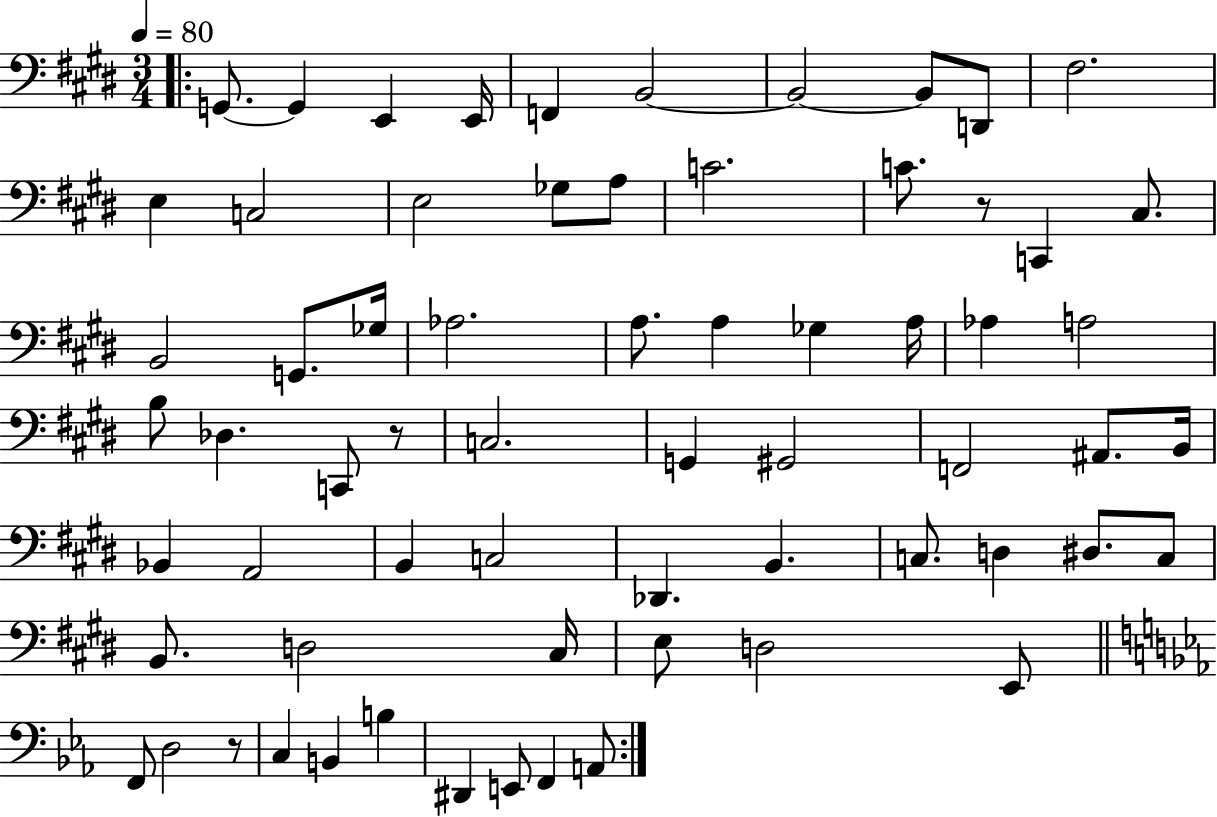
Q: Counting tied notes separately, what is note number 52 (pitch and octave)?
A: E3